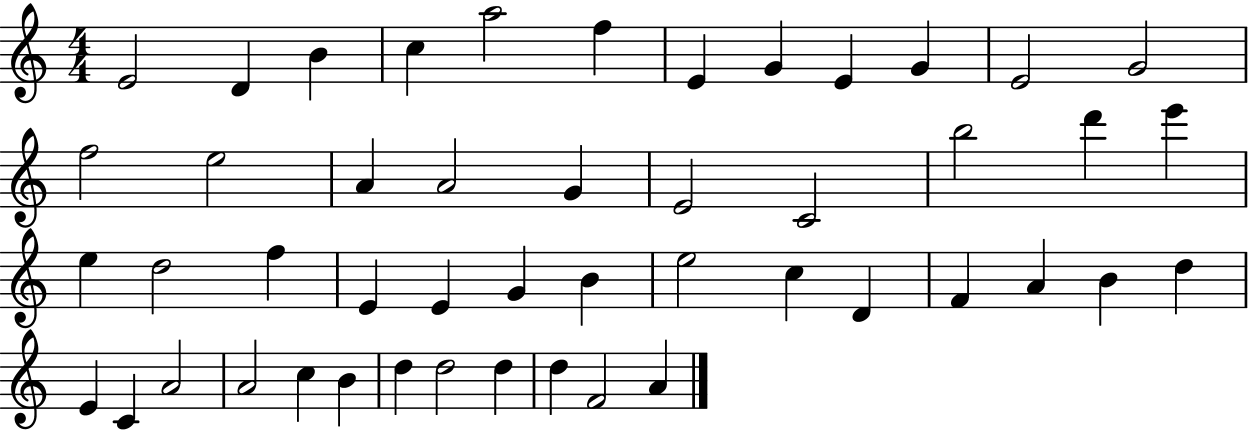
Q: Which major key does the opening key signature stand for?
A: C major